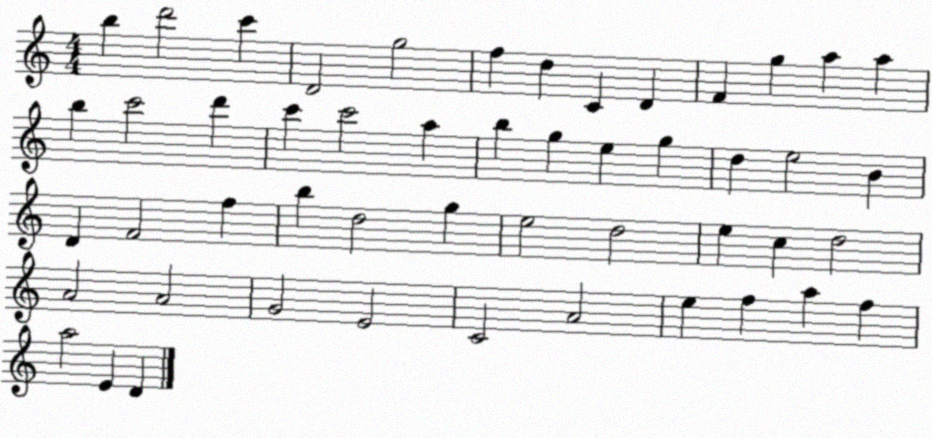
X:1
T:
M:4/4
L:1/8
K:C
b2 d'4 c'2 | D4 g4 | f2 d2 C2 D2 | F2 g2 a2 a2 |
b2 c'4 d'2 | c'2 c'4 a2 | b2 g2 e2 g2 | d2 e4 B2 |
D2 F4 f2 | b2 d4 g2 | e4 d4 | e2 c2 d4 |
A4 A4 | G4 E4 | C4 A4 | e2 f2 a2 f2 |
a4 E2 D2 |]